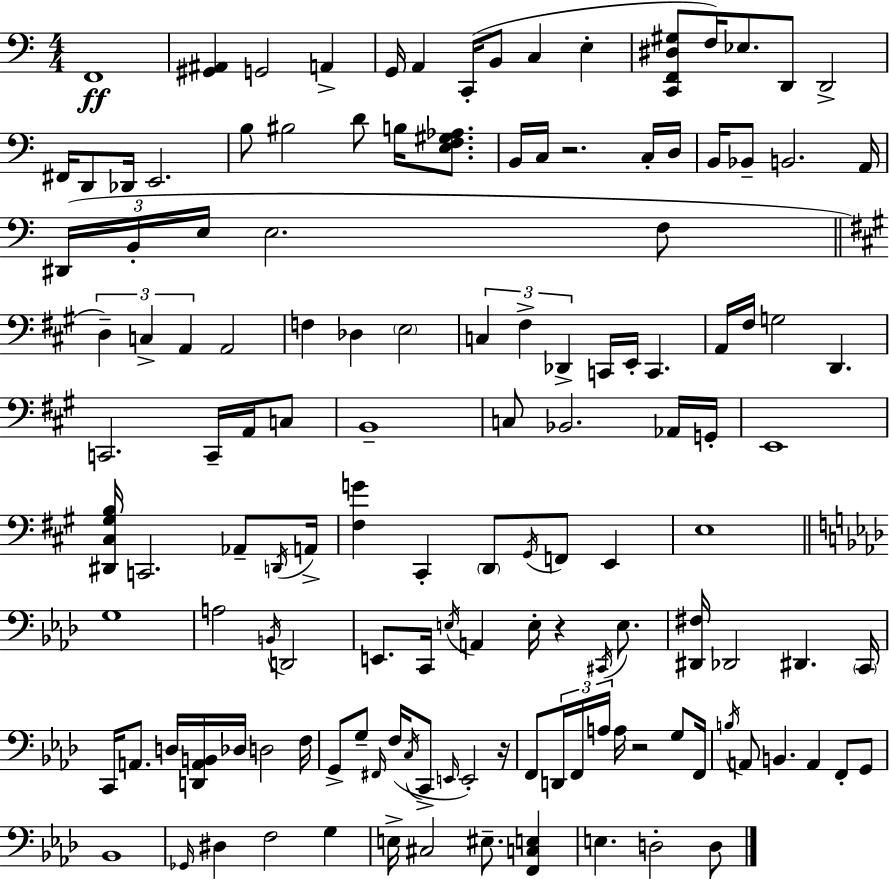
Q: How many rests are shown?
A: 4